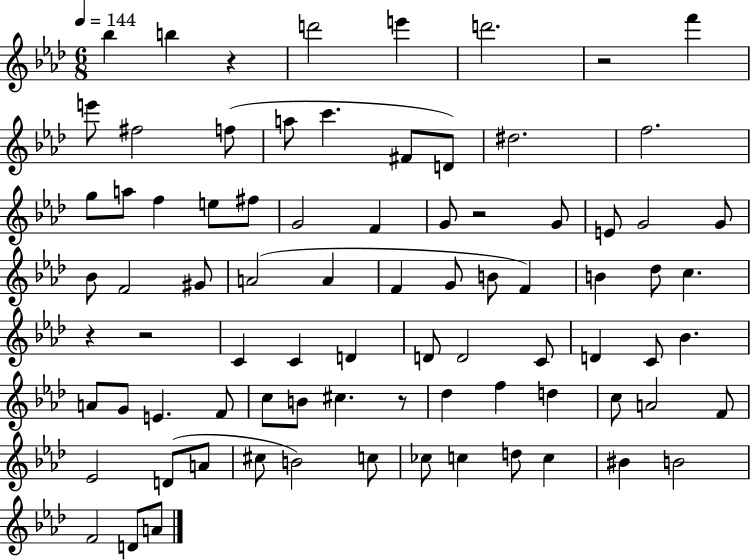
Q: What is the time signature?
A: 6/8